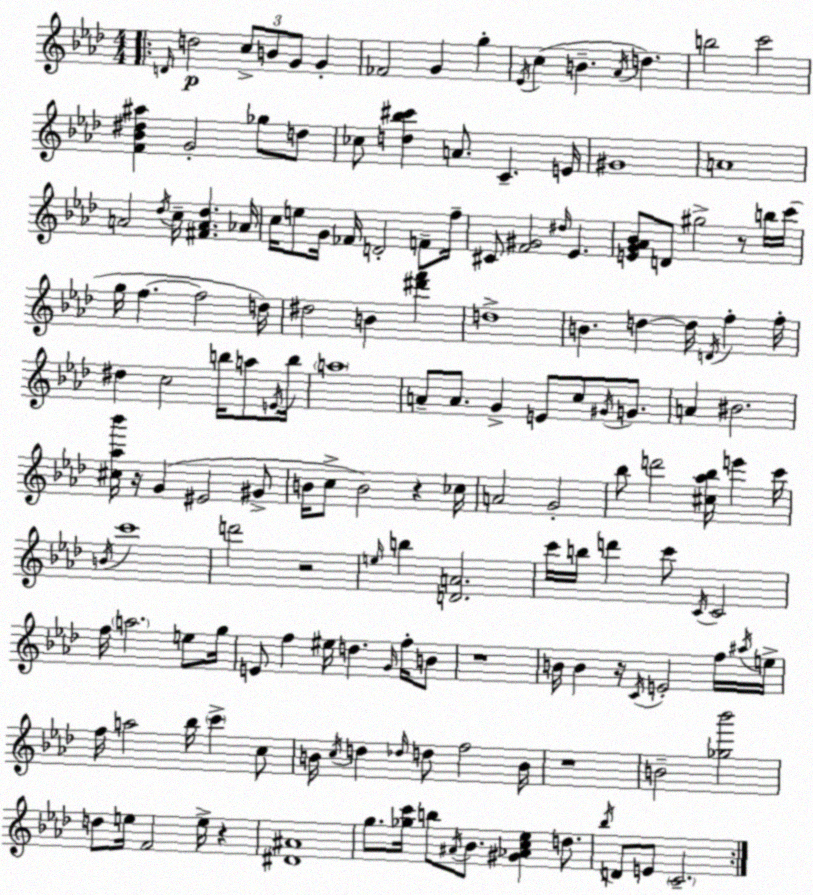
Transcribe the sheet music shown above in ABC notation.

X:1
T:
M:4/4
L:1/8
K:Ab
|: {=D/2} !p!=d4 (3!accent!c =B G .G2 | _F4 G2 .g2 | {/E/2} (c2 !tenuto!=B3 {/A/2} =d3) | =b4 c'4 |
[FB^d^a]2 .G4 _g =d | _c [=db^c']2 =A3/2 !tenuto!=C3 =E/2 | ^G8 | =A8 |
=A4 {/d/2} !tenuto!c/2 [^F=Ad]3 _A/2 | c/2 =e G/2 _F/2 .=D4 !tenuto!=F !tenuto!=f/2 | ^C [F^G]4 {^d/2} E3 | [=EGAB] =D !accent!^g4 z =b/2 (c'/2 |
g/2 f3- f4 =d/2) | ^d4 =B2 [^d'f']2 | !accent!=d8 | =B3 =d2- =d/2 {/=D/2} .f2 .f/2 |
^d2 c4 =b/2 =a {/=E/2} =b/2 | =a8 | !tenuto!=A =A3/2 !accent!G2 =E c {/^G/2} =G3/2 | =A2 ^B6 |
[^cab']/2 z/2 (G2 ^E4 !accent!^G | =B/2 !accent!c =B4) z2 _c/2 | =A4 .G4 | b =d'4 [^cab]/2 =e'2 =c'/2 |
{/=B/2} c'8 | =d'4 z4 | {=e/2} =b2 [=D=A]6 | c'/2 =b/2 =d'2 c' {/C/2} C4 |
f/2 =a6 =e g/2 | =E f2 ^e/2 =d3 {G/2} .f/2 =B | z8 | =B/2 =B2 z/2 {/C/2} .=E4 f/2 {/^a/2} !accent!=e/2 |
f/2 =a4 b/2 !accent!c'2 c | =B/2 {/c/2} =d2 {_d/2} =d f4 =B/2 | z8 | !tenuto!=B4 [_g_b']4 |
=d =e/2 F4 !accent!=e/2 z2 | [^D^A]8 | g3/2 [_gc']/2 =b {/^A/2} _B3/2 [^G_Ace]2 =d3/2 | {/b/2} =D =E !tenuto!C6 :|